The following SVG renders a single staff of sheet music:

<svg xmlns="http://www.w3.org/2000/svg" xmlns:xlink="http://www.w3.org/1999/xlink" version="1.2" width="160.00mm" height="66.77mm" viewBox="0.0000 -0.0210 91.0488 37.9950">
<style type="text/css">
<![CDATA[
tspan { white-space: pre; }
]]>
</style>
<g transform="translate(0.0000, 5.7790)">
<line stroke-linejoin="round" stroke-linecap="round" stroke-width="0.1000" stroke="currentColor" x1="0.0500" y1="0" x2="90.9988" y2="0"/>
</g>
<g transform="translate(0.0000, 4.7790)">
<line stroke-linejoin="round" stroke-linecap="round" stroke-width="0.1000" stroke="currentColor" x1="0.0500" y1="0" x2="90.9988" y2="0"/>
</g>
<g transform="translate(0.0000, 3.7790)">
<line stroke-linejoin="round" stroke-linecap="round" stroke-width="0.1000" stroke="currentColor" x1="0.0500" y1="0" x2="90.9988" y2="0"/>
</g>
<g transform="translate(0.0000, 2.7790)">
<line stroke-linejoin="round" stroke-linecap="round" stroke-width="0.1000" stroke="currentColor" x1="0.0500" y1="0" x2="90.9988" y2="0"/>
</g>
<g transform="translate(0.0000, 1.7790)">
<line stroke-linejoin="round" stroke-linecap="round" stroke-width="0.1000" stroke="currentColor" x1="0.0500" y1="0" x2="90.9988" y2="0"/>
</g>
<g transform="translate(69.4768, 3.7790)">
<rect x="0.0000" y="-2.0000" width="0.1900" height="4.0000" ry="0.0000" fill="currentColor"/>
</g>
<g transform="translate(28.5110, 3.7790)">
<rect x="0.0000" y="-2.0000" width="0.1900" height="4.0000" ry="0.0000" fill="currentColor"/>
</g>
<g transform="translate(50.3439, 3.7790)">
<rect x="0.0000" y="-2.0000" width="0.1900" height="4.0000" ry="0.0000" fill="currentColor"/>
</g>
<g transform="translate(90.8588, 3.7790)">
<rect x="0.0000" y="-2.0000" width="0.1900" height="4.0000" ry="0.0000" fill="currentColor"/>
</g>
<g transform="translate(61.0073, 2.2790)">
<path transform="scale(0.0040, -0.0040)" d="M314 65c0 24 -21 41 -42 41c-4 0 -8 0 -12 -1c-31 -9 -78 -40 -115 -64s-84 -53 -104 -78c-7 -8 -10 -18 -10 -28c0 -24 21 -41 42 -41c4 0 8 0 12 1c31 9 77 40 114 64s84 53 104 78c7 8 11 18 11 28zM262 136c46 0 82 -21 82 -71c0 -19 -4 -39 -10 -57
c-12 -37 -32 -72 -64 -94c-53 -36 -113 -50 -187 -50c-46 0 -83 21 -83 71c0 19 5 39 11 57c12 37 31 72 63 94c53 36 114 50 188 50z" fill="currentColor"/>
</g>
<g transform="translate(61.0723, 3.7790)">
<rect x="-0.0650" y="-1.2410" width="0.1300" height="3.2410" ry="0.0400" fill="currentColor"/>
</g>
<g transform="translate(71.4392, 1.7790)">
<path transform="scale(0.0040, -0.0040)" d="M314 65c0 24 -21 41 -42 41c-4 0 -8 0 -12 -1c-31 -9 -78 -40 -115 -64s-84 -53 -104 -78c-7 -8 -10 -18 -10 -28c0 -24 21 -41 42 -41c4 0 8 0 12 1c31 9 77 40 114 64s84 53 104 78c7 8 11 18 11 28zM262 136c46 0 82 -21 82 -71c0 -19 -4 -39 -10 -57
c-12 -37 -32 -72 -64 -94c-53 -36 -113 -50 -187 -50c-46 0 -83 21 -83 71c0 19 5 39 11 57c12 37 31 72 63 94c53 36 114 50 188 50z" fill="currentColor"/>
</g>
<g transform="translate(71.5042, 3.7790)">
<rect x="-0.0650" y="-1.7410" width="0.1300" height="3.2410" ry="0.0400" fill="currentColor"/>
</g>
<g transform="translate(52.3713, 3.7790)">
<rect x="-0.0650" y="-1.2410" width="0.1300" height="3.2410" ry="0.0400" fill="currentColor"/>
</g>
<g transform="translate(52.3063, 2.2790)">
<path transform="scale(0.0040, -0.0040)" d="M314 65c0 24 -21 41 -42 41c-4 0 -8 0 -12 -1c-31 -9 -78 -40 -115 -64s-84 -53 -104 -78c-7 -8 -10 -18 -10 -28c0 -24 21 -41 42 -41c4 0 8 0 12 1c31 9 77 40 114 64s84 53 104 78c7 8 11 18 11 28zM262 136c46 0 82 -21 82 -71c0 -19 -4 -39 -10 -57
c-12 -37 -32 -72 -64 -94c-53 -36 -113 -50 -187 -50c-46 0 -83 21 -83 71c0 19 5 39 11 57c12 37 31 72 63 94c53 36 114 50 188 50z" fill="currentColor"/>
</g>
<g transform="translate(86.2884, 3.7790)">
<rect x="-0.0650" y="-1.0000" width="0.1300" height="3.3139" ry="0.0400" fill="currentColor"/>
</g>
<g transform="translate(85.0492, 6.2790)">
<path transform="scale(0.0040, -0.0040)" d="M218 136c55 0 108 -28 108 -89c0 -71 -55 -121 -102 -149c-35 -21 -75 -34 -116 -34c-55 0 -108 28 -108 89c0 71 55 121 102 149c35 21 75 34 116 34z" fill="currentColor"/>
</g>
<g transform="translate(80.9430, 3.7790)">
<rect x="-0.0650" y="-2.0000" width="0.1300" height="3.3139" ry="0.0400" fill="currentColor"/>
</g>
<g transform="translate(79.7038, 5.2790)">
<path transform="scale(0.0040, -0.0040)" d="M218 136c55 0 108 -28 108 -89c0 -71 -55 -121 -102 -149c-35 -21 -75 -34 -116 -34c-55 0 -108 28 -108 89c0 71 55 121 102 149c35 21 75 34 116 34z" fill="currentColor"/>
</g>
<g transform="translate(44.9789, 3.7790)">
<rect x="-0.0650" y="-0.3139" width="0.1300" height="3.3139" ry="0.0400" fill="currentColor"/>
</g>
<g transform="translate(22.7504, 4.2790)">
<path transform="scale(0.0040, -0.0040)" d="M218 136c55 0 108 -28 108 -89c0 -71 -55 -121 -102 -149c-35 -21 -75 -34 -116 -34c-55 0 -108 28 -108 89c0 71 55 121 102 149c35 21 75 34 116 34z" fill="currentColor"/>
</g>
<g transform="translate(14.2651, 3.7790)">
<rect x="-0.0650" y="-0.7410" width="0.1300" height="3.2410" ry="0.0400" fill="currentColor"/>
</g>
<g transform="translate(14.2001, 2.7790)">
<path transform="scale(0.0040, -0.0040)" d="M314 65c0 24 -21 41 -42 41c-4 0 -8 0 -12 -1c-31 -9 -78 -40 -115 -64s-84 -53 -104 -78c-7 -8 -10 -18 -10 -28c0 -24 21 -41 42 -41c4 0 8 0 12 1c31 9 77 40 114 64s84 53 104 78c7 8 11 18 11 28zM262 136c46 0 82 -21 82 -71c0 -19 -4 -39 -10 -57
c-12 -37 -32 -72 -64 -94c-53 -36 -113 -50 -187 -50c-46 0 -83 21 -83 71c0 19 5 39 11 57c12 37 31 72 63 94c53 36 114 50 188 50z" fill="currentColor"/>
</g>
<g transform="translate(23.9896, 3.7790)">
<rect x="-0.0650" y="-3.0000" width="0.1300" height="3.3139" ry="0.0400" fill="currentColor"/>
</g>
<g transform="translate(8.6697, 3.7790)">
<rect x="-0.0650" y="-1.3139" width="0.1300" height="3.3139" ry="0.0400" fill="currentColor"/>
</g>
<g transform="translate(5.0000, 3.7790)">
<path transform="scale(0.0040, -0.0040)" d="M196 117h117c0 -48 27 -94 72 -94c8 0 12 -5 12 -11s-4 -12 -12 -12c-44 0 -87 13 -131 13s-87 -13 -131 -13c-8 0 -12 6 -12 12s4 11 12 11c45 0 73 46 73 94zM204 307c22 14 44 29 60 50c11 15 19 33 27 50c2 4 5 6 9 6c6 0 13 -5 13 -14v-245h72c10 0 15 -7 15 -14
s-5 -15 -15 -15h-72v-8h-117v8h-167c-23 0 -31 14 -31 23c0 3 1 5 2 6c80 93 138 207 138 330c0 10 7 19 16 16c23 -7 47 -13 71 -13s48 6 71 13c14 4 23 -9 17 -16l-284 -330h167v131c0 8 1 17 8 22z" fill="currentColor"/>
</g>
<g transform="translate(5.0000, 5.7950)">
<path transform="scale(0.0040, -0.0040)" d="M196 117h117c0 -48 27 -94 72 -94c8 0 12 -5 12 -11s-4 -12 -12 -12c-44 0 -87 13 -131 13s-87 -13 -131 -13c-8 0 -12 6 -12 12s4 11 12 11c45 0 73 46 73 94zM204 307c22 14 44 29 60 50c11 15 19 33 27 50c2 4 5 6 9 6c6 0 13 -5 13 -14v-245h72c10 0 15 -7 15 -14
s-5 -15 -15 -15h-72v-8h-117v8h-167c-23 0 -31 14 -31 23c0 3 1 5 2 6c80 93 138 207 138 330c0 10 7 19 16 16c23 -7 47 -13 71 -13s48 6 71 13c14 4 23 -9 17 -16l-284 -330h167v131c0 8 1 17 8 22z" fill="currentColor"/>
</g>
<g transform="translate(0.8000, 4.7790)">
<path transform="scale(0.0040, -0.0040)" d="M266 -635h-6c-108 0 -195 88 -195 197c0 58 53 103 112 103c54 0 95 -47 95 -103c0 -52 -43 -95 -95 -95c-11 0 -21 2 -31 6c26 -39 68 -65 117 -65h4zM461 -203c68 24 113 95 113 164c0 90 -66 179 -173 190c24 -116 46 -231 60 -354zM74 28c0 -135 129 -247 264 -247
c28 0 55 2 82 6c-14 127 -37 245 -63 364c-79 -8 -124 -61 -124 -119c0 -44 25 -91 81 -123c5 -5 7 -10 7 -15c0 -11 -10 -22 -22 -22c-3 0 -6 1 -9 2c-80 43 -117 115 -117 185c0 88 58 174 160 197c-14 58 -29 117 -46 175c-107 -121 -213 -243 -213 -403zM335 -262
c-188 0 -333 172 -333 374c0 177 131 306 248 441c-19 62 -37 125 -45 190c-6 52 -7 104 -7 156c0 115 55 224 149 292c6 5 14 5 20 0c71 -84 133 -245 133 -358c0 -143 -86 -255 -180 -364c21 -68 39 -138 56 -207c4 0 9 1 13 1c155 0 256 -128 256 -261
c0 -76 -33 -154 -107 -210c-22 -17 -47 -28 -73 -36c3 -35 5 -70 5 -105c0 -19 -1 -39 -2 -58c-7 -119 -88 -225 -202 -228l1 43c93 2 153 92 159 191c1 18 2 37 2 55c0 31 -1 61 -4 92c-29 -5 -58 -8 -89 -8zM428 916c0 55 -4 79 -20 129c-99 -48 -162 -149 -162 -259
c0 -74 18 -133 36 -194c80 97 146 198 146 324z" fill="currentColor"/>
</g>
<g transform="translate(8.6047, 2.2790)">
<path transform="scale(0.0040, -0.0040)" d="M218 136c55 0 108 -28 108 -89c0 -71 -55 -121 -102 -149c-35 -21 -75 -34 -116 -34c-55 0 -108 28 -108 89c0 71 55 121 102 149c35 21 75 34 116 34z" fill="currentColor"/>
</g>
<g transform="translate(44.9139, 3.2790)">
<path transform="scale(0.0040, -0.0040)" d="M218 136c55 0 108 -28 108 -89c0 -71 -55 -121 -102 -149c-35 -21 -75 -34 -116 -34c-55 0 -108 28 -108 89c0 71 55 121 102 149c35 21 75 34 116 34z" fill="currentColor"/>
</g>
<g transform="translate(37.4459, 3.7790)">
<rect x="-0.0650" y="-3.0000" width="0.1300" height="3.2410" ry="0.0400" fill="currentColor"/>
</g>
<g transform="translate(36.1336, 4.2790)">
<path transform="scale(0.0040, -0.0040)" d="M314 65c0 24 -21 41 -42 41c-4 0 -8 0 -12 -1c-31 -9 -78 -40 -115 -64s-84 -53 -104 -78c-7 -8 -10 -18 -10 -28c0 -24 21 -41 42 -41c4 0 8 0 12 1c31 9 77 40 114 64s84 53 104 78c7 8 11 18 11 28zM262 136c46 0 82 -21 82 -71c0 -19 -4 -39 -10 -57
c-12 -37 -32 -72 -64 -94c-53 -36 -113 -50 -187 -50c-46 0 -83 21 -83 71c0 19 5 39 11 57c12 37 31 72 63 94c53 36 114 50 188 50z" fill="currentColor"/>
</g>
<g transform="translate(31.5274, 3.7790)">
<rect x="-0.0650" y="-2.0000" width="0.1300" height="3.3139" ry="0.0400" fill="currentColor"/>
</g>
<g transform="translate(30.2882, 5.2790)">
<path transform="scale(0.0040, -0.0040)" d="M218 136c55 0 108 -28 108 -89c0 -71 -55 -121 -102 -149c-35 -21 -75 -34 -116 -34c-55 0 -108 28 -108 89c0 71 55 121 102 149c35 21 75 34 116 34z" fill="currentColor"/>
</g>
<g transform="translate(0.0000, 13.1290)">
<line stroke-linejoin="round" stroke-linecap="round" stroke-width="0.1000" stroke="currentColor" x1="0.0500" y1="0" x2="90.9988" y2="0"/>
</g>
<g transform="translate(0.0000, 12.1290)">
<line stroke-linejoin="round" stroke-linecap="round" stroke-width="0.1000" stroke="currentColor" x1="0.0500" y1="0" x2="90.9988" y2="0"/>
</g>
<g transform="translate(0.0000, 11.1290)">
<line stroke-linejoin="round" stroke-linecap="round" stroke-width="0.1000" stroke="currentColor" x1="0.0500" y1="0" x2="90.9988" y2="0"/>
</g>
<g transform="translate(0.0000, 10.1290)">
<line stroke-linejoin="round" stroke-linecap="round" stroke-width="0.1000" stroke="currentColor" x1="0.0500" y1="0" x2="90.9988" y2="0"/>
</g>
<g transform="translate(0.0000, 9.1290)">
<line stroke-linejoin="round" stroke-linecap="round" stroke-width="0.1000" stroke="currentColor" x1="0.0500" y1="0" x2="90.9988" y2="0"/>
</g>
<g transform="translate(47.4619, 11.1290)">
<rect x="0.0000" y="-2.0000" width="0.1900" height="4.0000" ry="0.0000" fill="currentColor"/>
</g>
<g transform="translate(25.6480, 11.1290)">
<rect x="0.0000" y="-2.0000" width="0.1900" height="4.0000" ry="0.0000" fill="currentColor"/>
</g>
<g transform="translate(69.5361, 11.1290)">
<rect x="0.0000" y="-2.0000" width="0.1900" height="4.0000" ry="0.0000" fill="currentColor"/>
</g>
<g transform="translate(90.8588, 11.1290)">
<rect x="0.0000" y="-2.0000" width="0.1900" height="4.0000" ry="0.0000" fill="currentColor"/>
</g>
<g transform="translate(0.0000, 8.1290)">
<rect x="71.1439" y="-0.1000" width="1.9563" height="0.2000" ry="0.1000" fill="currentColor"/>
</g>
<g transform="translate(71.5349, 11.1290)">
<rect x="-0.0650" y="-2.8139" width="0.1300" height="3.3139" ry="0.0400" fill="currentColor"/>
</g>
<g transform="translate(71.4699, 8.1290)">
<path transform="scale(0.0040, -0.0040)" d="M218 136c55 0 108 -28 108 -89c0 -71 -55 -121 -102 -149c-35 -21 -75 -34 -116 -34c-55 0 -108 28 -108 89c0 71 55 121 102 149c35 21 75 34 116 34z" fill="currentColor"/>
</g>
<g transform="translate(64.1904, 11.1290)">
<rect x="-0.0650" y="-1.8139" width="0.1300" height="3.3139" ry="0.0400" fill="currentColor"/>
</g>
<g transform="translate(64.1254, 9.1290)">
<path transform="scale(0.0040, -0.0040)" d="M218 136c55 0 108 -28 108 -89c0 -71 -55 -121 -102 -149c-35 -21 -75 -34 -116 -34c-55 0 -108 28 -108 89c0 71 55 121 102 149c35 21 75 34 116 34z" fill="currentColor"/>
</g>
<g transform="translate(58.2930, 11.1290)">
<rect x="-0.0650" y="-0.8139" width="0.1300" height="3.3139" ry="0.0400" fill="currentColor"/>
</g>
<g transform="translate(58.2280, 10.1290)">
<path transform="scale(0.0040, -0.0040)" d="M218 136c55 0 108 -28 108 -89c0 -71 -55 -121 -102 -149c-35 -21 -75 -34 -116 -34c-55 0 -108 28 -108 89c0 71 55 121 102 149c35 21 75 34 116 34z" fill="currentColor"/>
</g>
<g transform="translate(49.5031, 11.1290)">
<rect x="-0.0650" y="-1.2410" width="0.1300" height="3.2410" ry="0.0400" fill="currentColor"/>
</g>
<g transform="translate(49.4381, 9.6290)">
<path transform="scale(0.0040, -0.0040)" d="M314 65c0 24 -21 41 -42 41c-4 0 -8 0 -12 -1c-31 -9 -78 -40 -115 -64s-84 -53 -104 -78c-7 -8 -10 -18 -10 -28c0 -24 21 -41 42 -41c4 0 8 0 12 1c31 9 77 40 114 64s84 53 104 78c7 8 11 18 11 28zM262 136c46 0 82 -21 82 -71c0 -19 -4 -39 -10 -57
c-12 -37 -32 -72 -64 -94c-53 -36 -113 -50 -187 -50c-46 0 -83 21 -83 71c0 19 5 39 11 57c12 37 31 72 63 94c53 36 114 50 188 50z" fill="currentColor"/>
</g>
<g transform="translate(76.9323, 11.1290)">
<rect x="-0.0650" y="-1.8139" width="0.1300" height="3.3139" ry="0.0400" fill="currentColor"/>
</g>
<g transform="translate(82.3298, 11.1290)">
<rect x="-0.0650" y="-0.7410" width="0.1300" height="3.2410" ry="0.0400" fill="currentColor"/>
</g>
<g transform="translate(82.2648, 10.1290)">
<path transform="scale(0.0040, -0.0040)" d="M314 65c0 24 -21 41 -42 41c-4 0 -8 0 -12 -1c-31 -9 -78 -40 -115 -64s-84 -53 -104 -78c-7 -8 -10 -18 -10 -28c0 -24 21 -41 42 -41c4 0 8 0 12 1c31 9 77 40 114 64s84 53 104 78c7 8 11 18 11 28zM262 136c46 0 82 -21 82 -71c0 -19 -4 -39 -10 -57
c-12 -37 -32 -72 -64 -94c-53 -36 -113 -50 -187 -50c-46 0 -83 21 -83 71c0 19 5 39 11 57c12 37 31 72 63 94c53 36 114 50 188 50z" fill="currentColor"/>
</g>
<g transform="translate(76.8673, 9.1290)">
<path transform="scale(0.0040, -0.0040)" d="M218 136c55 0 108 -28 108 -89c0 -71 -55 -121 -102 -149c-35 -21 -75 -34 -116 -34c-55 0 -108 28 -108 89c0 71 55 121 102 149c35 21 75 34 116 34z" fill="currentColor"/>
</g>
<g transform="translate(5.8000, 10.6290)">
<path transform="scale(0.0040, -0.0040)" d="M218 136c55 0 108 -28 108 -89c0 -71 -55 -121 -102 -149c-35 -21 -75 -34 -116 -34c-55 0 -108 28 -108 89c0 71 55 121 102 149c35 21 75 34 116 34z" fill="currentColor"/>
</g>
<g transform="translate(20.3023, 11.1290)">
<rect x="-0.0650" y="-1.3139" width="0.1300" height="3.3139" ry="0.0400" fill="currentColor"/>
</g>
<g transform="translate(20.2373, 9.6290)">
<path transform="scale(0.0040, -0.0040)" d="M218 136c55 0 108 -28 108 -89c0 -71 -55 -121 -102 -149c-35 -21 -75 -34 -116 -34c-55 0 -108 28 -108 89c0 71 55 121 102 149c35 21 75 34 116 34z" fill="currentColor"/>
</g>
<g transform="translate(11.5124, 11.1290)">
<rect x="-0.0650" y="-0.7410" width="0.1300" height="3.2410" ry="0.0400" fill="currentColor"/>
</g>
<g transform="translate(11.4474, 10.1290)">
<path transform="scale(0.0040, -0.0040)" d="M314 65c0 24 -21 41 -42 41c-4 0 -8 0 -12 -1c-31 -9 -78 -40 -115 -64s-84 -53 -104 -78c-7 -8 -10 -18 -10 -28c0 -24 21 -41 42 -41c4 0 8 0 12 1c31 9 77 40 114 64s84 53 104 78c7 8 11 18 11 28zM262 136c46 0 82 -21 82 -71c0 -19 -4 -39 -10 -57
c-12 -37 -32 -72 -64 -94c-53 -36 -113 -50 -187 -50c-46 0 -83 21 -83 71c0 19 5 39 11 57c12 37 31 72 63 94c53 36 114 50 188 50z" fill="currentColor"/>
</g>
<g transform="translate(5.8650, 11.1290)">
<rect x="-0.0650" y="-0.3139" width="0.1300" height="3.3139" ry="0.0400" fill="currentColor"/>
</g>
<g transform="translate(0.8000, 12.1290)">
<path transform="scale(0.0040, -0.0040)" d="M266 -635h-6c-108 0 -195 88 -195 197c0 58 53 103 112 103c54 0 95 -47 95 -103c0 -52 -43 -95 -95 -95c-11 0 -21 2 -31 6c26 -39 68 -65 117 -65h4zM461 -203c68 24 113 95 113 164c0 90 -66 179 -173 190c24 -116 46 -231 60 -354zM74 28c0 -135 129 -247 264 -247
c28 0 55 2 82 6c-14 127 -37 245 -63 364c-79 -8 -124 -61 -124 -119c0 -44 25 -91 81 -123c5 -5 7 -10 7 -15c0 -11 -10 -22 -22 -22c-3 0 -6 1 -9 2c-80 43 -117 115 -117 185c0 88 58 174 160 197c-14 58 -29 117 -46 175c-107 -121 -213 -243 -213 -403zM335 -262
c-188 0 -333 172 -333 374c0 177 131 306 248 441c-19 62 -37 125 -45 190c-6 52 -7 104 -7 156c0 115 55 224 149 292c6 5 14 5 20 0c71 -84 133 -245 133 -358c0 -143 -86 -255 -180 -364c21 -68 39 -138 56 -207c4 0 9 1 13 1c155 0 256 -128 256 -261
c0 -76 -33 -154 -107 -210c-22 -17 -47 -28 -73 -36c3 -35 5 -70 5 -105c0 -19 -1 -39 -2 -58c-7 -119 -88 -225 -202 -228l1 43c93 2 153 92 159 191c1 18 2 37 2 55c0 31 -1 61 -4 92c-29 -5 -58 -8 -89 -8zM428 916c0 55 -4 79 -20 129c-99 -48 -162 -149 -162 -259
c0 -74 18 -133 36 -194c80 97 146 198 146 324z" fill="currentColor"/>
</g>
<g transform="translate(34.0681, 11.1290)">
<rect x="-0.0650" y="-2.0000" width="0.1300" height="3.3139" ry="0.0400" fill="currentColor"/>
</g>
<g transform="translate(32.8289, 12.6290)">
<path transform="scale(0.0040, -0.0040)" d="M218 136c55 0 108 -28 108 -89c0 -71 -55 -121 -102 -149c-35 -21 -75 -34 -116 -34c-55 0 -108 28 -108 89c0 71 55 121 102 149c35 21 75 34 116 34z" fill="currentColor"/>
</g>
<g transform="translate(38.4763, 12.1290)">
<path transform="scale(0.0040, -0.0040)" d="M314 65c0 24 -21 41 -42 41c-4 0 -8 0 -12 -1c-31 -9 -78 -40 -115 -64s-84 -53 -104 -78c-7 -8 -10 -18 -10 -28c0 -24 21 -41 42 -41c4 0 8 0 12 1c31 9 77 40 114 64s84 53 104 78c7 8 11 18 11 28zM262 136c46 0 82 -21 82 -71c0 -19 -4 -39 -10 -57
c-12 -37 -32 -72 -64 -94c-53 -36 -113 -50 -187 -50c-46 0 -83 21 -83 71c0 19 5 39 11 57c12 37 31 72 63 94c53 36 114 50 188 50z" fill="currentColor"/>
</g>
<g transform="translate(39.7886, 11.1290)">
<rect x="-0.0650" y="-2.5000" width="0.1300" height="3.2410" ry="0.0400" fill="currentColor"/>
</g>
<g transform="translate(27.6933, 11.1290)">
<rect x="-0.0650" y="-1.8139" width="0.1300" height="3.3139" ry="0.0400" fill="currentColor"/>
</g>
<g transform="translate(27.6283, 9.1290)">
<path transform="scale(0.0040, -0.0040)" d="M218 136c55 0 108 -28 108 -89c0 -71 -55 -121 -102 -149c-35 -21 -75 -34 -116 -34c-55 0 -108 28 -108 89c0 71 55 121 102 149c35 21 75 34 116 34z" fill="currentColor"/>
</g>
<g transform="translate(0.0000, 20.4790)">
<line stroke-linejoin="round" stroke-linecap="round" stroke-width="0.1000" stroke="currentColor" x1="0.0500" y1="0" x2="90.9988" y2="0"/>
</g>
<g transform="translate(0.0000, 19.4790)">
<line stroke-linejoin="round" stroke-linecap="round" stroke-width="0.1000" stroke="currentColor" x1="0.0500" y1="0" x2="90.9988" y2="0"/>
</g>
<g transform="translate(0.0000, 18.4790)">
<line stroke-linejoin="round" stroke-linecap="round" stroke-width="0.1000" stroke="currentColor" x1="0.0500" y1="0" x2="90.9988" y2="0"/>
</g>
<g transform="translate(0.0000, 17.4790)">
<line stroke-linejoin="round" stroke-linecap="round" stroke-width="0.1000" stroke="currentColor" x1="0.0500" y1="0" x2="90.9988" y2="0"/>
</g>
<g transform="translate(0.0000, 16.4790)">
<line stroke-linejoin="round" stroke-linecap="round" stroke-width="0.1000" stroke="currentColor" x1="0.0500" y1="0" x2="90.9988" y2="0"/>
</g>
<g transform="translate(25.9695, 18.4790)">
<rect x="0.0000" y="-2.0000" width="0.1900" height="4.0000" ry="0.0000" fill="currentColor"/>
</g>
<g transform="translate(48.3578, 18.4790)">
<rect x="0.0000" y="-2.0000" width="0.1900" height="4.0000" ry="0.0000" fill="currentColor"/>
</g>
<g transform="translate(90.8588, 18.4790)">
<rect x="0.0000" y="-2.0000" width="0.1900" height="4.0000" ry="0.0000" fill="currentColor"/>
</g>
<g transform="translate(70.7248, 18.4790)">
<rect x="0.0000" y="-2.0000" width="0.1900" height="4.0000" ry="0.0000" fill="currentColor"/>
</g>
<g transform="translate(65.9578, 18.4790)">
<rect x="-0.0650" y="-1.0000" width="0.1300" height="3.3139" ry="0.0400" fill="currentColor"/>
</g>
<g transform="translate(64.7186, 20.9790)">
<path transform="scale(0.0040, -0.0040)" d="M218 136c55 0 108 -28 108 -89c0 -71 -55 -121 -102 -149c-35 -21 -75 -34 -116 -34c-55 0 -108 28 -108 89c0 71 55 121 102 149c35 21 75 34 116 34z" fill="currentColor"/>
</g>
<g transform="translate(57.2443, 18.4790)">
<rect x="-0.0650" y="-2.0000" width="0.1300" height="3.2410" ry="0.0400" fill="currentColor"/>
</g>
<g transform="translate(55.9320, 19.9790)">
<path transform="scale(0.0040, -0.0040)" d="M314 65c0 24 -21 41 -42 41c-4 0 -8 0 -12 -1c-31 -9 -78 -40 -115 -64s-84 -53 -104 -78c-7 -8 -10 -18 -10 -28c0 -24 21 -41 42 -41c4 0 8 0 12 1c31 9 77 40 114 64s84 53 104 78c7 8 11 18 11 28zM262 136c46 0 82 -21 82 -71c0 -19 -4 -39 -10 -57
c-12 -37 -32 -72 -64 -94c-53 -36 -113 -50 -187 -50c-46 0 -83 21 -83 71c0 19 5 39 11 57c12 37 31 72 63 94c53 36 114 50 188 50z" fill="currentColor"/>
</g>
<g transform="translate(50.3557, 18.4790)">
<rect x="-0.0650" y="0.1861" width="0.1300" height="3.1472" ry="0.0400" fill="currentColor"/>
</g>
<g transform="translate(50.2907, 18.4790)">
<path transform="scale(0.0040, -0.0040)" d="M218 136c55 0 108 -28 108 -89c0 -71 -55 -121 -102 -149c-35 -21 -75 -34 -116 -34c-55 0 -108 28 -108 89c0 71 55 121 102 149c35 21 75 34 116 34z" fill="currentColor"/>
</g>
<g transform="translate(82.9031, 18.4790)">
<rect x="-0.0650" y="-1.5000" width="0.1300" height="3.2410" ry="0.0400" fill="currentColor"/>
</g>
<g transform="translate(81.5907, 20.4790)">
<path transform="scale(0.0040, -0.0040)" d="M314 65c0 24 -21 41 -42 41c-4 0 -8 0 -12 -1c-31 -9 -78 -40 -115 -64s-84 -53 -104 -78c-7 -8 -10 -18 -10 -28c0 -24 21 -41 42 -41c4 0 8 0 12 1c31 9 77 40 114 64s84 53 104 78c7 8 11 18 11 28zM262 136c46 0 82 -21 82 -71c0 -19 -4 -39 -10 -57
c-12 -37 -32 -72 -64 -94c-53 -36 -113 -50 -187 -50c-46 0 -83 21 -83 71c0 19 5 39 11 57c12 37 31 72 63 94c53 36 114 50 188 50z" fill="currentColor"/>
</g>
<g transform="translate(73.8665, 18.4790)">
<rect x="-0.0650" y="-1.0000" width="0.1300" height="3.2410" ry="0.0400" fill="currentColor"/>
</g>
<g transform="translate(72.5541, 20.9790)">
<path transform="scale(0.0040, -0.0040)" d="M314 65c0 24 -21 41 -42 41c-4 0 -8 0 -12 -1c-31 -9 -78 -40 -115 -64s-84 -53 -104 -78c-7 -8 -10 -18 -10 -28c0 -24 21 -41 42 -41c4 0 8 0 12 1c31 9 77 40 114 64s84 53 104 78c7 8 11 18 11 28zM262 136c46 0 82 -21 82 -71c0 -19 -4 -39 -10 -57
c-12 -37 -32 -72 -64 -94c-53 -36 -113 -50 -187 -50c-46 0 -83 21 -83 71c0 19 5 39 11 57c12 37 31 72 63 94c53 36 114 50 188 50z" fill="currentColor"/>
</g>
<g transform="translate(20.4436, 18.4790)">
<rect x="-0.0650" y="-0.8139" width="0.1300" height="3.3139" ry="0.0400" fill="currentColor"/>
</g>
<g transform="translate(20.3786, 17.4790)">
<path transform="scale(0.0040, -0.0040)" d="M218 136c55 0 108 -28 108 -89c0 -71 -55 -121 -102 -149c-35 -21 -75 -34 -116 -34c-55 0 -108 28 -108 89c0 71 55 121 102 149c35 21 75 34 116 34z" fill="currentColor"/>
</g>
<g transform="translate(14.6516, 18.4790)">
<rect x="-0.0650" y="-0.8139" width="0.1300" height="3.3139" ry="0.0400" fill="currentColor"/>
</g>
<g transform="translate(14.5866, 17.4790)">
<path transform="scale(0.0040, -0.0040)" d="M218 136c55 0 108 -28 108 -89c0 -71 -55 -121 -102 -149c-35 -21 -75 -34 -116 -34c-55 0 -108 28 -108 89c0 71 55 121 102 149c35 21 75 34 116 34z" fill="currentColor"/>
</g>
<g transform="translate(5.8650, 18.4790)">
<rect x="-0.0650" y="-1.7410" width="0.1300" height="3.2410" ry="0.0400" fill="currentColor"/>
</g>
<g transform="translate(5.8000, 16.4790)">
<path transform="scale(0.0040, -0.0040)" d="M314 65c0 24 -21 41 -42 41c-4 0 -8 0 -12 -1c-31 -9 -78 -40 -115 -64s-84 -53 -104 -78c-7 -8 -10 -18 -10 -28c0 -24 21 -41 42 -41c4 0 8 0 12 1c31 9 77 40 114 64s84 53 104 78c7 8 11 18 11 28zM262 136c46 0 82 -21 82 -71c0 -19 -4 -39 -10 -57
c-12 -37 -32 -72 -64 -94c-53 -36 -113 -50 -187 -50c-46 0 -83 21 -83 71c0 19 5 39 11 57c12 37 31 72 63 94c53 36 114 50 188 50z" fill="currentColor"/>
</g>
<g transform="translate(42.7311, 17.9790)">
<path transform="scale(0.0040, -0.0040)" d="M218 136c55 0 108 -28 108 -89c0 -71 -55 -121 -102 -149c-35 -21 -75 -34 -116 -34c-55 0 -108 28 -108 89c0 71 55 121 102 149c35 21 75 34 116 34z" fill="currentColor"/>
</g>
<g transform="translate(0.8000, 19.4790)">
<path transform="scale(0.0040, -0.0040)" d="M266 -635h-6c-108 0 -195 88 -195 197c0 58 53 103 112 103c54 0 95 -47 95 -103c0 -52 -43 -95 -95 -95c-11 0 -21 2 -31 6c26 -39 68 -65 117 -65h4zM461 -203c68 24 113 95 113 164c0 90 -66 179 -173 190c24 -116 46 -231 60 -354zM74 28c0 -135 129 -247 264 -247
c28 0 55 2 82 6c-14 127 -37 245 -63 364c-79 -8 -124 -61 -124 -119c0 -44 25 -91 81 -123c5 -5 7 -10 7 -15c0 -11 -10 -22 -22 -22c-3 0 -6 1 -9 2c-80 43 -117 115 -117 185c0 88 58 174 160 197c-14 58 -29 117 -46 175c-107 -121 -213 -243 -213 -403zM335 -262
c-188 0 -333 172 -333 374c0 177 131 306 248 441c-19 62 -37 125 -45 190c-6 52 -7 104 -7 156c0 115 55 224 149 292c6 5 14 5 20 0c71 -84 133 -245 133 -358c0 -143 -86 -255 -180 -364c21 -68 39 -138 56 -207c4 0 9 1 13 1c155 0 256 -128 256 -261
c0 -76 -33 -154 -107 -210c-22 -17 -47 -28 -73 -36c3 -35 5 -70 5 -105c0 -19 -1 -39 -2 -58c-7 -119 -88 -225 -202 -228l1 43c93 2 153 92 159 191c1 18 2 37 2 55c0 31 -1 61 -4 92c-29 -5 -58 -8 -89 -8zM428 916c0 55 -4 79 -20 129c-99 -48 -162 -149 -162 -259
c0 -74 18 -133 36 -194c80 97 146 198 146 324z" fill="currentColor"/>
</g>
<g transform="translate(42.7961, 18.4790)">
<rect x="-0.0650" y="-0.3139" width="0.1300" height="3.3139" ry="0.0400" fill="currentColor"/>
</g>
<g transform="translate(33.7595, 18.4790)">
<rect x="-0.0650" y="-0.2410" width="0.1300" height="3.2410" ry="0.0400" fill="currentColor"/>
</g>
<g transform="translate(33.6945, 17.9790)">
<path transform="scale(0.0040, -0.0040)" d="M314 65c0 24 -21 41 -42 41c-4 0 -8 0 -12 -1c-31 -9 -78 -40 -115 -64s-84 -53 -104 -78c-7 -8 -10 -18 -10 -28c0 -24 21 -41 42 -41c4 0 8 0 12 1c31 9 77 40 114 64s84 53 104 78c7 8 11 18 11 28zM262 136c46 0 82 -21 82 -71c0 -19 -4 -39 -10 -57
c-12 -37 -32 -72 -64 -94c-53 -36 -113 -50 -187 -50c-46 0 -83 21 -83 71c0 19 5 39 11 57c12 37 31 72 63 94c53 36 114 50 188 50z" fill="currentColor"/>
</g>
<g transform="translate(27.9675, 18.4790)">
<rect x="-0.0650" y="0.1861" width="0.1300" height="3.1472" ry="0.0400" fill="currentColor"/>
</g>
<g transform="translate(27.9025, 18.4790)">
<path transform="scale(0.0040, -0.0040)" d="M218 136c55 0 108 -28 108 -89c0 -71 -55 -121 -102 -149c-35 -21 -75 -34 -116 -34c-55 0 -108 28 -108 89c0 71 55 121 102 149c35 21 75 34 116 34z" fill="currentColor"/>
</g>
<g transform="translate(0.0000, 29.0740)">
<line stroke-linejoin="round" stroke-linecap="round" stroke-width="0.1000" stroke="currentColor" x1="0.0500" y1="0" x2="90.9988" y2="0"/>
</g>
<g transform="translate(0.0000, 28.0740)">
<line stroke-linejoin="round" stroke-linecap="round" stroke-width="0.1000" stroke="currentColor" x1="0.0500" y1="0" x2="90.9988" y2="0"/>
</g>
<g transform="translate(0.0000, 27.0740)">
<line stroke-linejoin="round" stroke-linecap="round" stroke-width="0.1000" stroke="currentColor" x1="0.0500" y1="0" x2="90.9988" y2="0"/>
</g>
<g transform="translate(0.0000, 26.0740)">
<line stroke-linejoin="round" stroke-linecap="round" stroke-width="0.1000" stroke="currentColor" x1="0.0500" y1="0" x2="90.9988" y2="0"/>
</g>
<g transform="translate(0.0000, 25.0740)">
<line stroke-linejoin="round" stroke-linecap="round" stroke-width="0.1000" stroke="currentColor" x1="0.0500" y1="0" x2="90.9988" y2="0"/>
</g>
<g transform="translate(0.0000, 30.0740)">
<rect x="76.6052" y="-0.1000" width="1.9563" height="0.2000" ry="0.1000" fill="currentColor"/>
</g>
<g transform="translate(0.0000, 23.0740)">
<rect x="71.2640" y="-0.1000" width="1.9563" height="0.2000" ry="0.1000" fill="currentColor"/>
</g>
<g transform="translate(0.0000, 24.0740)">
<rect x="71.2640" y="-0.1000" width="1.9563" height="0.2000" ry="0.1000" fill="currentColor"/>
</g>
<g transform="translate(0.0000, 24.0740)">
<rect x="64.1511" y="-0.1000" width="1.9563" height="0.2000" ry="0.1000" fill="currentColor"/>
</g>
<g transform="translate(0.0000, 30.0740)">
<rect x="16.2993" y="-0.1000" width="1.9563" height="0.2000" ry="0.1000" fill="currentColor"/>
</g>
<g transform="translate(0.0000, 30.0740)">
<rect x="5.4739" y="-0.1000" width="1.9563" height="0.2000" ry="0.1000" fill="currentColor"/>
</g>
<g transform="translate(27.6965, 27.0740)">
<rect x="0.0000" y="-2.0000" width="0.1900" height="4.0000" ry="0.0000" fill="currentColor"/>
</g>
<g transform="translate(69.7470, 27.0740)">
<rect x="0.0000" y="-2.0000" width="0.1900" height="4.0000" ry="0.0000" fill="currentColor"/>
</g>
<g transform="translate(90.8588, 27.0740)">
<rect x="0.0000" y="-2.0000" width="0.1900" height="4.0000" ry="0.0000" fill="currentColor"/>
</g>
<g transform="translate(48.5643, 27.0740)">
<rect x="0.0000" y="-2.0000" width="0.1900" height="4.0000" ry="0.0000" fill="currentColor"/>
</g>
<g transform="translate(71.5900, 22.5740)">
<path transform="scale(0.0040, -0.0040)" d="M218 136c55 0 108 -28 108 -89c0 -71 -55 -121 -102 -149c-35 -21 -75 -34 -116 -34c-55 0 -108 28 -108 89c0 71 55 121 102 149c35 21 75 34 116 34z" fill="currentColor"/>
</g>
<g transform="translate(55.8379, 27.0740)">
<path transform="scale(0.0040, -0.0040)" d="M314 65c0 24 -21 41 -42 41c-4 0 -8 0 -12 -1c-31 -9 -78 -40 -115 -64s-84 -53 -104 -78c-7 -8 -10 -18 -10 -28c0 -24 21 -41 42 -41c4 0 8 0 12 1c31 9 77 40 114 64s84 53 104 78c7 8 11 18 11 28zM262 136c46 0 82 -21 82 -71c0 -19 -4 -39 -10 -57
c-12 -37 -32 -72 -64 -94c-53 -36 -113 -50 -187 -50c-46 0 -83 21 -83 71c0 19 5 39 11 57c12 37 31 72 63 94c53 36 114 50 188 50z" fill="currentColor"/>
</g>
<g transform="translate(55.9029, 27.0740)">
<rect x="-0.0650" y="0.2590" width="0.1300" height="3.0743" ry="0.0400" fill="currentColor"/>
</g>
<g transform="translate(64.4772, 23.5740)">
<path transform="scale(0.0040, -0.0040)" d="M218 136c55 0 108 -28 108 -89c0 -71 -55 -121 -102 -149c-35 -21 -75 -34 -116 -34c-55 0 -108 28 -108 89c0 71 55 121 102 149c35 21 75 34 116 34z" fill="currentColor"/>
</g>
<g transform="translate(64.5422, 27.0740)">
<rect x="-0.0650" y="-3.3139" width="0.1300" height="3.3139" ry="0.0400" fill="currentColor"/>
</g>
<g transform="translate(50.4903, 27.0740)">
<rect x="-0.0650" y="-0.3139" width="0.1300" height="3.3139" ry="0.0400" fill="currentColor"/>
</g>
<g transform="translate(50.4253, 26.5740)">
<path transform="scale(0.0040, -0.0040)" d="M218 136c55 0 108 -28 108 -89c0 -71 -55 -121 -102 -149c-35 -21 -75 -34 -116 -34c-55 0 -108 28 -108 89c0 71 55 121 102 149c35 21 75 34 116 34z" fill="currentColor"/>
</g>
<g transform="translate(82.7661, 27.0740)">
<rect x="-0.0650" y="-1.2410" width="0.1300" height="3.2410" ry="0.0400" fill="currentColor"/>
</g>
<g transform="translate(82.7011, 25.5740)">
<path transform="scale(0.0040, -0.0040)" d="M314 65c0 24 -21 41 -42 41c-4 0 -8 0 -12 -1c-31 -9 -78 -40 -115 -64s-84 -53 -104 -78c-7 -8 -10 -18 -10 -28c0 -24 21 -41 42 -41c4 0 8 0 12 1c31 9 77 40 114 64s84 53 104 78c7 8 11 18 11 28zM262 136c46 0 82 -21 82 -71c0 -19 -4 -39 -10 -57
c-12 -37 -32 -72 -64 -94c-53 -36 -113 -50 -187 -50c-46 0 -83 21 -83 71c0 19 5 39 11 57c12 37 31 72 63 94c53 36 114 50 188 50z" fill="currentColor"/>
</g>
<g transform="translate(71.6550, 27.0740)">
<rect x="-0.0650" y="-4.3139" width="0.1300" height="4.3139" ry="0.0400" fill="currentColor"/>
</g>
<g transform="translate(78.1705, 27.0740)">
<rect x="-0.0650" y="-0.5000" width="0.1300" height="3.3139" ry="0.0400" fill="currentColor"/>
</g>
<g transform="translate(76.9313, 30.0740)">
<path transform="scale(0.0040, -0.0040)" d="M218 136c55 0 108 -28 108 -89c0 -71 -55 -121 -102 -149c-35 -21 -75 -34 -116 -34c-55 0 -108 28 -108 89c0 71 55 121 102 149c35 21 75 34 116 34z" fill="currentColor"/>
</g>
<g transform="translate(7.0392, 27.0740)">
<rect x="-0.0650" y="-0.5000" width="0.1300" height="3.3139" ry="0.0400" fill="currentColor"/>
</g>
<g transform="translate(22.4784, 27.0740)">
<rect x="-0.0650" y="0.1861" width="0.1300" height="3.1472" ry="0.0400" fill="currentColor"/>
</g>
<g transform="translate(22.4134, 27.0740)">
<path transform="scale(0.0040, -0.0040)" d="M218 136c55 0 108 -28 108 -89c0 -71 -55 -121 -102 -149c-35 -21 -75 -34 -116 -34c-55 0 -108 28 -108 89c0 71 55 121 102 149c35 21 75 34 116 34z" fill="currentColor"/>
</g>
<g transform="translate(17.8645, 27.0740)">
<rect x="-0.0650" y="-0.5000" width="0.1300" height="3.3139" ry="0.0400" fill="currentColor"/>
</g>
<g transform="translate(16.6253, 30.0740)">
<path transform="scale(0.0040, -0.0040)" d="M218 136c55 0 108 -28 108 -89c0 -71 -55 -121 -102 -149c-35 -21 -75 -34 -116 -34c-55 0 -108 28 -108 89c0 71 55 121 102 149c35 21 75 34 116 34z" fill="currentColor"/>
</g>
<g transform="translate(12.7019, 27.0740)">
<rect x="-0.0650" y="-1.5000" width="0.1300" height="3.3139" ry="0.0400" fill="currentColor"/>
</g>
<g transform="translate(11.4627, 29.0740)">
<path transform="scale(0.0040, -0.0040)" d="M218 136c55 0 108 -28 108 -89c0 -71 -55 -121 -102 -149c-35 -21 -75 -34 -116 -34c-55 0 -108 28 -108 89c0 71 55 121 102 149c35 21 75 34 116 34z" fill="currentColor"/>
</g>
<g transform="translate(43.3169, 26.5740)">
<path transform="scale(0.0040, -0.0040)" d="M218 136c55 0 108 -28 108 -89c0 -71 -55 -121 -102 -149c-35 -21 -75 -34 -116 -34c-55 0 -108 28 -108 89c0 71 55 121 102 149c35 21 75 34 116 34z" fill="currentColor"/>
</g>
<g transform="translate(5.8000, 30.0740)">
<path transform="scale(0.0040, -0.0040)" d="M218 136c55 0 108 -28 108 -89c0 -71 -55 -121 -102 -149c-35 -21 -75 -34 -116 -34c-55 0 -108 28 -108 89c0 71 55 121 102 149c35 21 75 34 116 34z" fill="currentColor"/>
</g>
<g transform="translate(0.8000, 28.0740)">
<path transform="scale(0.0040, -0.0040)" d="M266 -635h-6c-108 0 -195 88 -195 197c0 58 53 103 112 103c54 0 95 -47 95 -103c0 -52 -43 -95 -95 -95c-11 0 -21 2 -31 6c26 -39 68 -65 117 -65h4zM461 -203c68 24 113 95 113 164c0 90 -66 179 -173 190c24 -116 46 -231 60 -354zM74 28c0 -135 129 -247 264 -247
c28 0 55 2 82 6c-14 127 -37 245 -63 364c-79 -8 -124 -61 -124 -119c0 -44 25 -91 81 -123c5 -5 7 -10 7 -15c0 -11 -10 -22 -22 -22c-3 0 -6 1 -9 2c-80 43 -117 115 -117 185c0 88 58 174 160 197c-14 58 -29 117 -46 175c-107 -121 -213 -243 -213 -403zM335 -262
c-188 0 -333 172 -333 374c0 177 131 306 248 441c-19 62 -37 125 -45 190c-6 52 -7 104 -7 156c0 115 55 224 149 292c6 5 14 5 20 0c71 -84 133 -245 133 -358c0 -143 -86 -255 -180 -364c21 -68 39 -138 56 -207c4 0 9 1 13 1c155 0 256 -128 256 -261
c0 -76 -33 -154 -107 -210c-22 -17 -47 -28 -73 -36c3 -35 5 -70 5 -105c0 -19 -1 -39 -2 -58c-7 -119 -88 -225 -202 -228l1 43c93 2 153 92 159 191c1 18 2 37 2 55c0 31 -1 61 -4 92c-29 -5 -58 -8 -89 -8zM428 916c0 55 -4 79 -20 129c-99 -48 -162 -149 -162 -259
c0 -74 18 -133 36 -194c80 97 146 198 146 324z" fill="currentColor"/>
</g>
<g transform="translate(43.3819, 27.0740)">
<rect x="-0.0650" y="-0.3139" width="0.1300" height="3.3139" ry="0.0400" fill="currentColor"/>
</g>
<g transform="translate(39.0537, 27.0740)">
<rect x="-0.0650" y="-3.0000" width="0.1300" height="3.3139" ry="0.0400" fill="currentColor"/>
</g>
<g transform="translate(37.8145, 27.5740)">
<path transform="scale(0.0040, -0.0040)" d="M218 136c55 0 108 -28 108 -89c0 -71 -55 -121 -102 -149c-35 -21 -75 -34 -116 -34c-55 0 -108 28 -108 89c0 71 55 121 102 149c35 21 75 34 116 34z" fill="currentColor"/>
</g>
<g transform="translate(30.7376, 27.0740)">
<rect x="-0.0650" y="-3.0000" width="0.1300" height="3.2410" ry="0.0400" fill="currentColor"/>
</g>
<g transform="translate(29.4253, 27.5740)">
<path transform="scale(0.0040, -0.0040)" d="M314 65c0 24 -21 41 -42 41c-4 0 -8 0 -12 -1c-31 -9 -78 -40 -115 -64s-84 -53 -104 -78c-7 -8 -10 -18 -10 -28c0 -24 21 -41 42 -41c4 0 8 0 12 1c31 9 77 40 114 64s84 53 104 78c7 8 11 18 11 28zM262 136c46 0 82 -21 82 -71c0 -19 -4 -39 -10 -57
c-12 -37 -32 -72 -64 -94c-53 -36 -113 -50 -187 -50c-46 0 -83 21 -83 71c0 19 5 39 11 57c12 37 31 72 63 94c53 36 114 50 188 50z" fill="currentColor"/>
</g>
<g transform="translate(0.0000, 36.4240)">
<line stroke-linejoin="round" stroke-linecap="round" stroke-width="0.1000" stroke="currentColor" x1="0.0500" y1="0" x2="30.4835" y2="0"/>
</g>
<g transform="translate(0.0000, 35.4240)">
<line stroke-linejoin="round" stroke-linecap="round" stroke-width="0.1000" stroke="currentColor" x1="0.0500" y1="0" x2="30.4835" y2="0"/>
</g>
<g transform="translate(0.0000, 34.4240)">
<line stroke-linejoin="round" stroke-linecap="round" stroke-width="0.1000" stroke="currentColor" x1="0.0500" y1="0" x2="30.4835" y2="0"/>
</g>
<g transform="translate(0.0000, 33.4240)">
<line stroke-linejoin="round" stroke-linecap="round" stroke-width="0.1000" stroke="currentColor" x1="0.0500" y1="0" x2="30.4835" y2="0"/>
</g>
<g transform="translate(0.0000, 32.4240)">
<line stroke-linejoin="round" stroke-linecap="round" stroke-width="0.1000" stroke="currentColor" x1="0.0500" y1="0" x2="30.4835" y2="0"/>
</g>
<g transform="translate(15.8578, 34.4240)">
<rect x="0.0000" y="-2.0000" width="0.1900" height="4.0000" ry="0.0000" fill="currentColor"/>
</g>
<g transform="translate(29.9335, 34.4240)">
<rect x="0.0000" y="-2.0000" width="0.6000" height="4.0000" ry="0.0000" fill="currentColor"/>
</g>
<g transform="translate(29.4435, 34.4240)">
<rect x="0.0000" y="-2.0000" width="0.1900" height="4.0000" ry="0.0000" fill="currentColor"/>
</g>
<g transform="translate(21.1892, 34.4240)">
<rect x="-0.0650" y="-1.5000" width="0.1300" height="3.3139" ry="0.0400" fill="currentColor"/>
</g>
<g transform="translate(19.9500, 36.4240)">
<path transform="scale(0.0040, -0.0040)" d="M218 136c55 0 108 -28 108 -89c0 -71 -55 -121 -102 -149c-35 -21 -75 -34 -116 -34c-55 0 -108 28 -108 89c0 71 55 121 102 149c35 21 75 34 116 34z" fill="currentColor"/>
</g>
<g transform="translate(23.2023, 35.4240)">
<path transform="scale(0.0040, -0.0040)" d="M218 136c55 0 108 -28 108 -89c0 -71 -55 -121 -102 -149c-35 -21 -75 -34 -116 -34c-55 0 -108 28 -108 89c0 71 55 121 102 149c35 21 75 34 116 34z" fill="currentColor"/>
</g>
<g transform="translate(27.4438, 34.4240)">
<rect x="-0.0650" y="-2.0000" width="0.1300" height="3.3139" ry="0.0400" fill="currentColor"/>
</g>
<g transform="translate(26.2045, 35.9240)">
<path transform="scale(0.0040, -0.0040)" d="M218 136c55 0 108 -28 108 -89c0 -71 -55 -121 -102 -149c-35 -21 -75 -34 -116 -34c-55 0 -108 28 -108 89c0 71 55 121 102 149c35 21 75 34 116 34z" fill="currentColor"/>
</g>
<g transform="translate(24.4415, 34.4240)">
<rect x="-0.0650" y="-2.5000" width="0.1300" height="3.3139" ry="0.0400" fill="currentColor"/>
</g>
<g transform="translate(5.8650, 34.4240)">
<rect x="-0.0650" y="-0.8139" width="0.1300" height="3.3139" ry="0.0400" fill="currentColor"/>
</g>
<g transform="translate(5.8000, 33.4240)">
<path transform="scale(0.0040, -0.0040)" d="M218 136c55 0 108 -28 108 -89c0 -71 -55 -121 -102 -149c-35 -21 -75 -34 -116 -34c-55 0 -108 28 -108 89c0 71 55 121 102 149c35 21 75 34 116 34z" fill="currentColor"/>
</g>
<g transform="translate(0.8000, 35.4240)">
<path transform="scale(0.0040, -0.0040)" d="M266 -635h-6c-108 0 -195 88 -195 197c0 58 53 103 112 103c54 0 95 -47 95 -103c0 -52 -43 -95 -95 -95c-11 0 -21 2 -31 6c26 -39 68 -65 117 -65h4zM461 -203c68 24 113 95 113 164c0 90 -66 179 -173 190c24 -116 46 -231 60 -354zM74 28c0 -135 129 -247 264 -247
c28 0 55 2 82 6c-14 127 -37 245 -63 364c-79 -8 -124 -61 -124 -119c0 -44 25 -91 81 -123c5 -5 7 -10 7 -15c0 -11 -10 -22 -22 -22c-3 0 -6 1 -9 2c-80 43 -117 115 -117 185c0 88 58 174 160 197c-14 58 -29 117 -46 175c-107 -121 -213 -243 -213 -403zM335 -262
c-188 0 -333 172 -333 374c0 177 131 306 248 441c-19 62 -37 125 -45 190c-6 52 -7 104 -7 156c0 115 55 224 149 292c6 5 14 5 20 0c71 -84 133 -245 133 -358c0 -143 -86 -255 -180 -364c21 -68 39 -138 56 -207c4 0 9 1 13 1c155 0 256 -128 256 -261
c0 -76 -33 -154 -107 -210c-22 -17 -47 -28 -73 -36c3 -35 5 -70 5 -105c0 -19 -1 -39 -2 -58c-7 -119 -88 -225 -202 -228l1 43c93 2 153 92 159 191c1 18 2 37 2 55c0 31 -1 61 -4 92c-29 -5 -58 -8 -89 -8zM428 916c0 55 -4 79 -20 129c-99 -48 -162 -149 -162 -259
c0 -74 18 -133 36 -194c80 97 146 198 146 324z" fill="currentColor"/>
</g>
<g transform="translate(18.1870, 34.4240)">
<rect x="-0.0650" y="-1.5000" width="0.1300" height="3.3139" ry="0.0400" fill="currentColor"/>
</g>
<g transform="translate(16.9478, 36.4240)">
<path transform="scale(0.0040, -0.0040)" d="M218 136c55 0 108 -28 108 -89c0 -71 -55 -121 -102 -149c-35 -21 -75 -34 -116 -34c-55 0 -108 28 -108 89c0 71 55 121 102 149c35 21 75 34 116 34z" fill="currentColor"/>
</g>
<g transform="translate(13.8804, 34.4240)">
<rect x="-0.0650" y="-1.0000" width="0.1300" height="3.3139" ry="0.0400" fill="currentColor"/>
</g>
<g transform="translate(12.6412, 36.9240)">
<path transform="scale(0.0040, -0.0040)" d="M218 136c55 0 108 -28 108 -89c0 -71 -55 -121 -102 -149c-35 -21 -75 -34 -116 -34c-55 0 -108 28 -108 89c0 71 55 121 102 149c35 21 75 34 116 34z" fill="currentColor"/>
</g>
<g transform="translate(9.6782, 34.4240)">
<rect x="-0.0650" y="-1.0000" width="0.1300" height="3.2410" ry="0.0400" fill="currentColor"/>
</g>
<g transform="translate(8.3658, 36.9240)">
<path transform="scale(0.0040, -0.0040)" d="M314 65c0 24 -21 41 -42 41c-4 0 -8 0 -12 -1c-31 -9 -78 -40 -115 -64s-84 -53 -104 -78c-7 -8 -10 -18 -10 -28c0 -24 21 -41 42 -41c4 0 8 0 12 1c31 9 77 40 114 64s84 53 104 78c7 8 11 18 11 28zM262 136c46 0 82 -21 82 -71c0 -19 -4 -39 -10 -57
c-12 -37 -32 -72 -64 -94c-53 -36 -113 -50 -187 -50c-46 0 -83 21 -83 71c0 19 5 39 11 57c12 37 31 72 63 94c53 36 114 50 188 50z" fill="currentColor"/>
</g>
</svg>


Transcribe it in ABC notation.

X:1
T:
M:4/4
L:1/8
K:C
e2 d4 A2 | F2 A4 c2 | e4 e4 | f4 F2 D2 |
c2 d4 e2 | f2 F2 G4 | e4 d2 f2 | a2 f2 d4 |
f4 d2 d2 | B2 c4 c2 | B2 F4 D2 | D4 E4 |
C2 E2 C2 B2 | A4 A2 c2 | c2 B4 b2 | d'2 C2 e4 |
d2 D4 D2 | E2 E2 G2 F2 |]